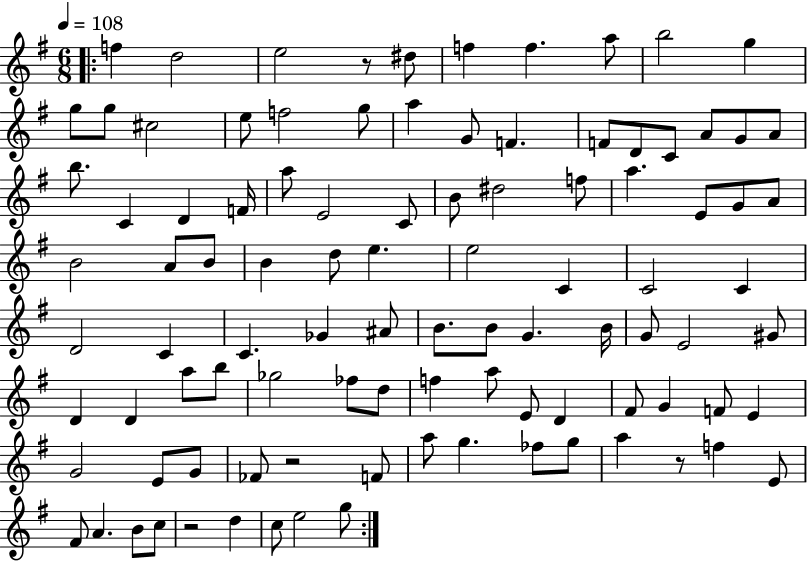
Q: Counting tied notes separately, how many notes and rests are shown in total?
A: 99